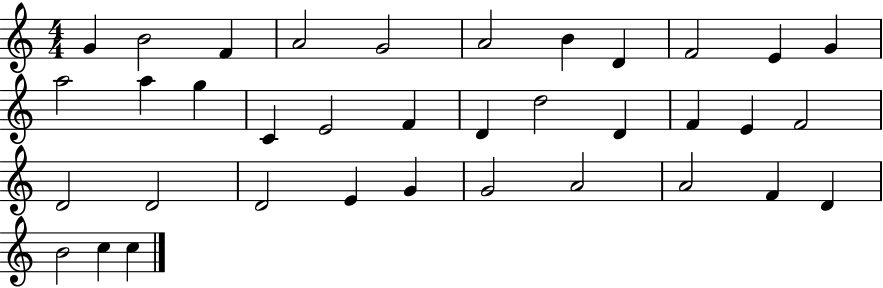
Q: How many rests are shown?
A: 0